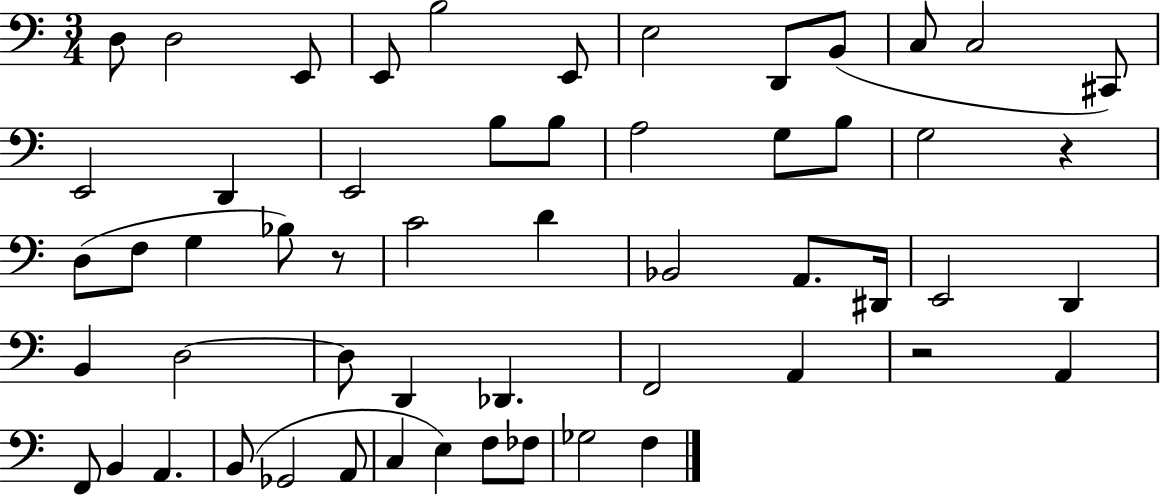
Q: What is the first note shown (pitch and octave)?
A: D3